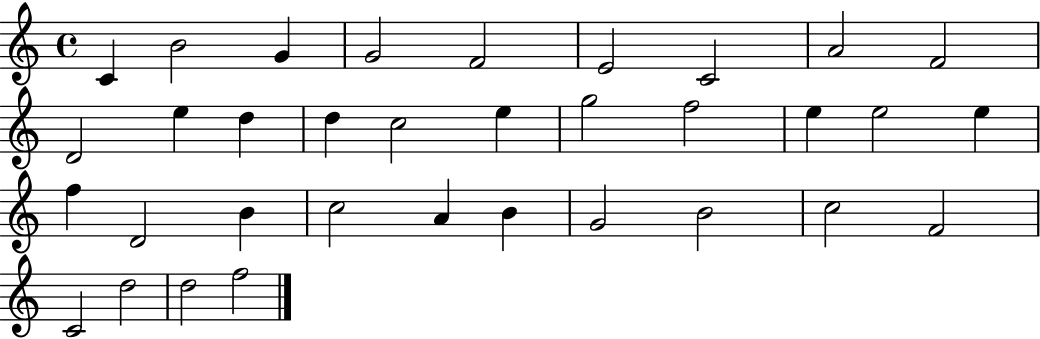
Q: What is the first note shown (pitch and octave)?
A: C4